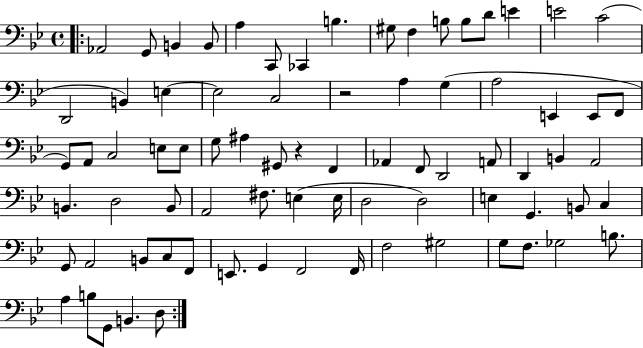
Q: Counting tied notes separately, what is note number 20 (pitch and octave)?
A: E3